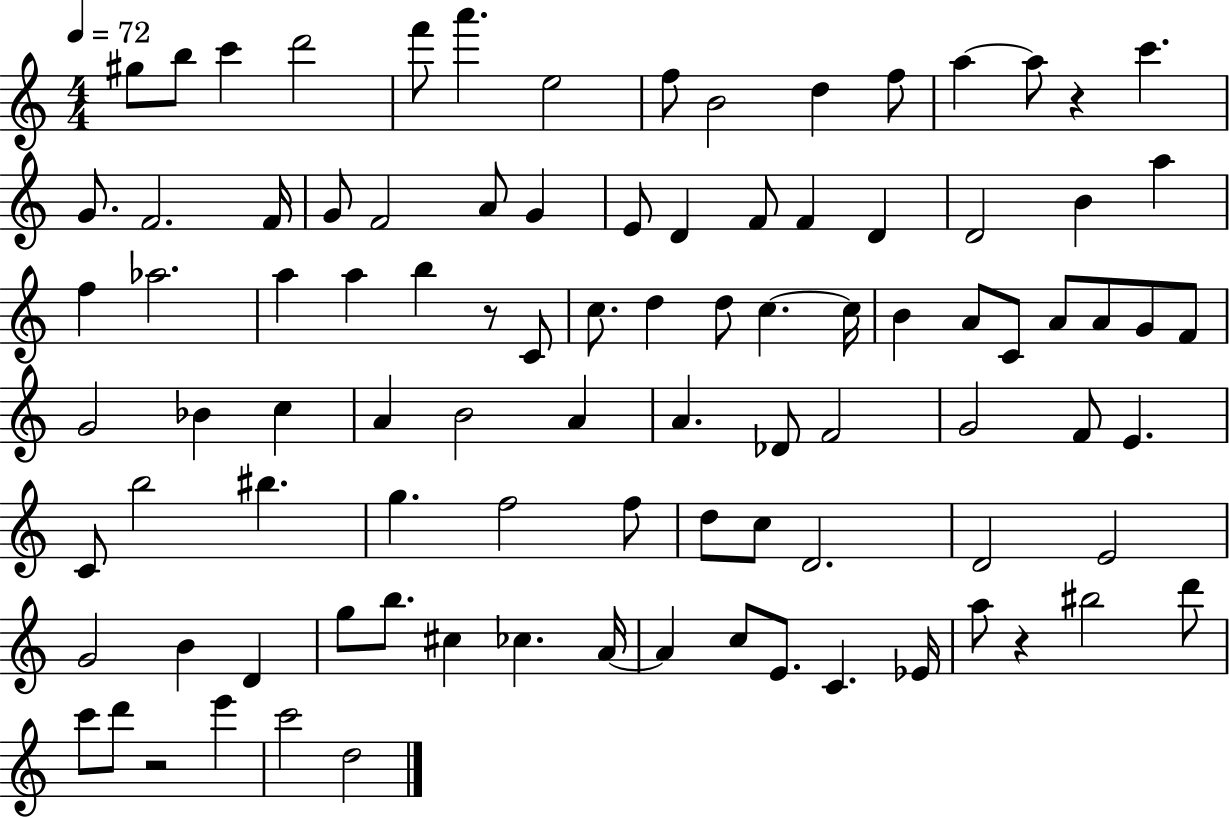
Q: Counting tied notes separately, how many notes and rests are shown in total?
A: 95